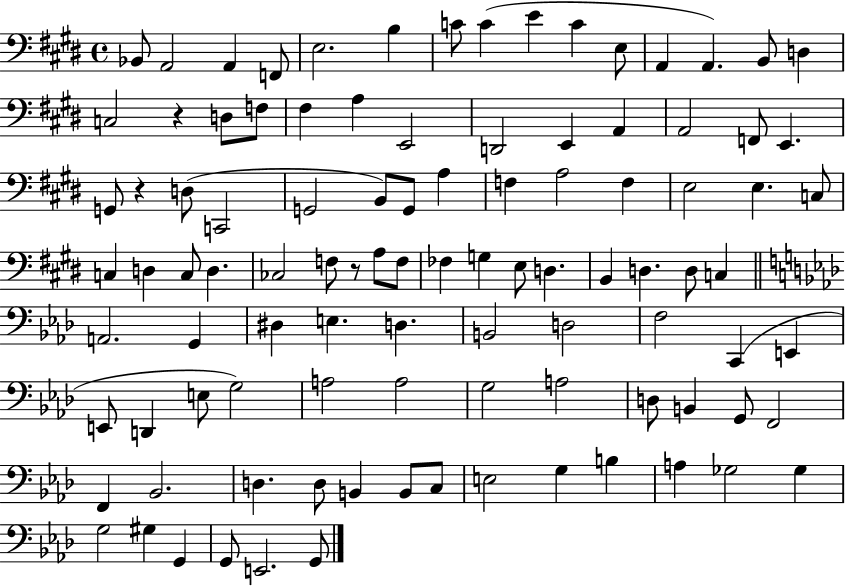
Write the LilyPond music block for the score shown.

{
  \clef bass
  \time 4/4
  \defaultTimeSignature
  \key e \major
  bes,8 a,2 a,4 f,8 | e2. b4 | c'8 c'4( e'4 c'4 e8 | a,4 a,4.) b,8 d4 | \break c2 r4 d8 f8 | fis4 a4 e,2 | d,2 e,4 a,4 | a,2 f,8 e,4. | \break g,8 r4 d8( c,2 | g,2 b,8) g,8 a4 | f4 a2 f4 | e2 e4. c8 | \break c4 d4 c8 d4. | ces2 f8 r8 a8 f8 | fes4 g4 e8 d4. | b,4 d4. d8 c4 | \break \bar "||" \break \key aes \major a,2. g,4 | dis4 e4. d4. | b,2 d2 | f2 c,4( e,4 | \break e,8 d,4 e8 g2) | a2 a2 | g2 a2 | d8 b,4 g,8 f,2 | \break f,4 bes,2. | d4. d8 b,4 b,8 c8 | e2 g4 b4 | a4 ges2 ges4 | \break g2 gis4 g,4 | g,8 e,2. g,8 | \bar "|."
}